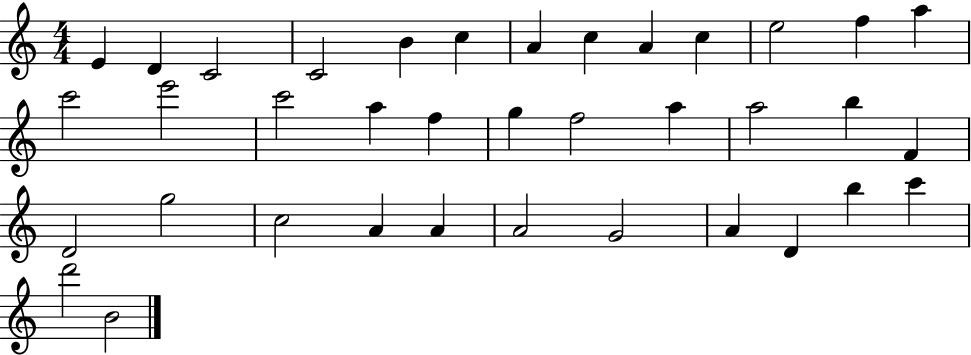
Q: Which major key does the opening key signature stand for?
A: C major